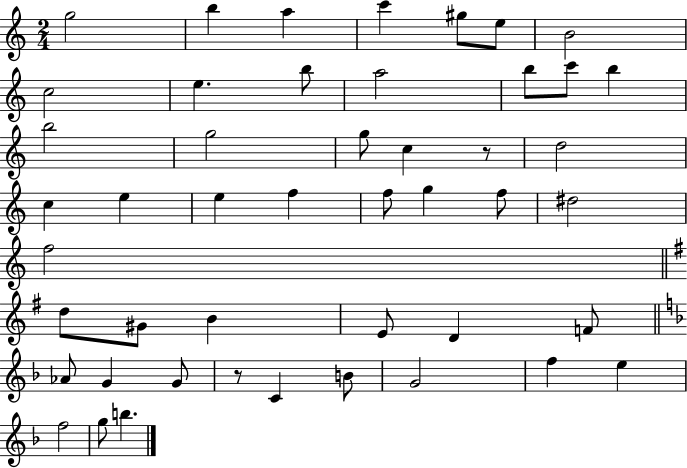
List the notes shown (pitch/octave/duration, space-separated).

G5/h B5/q A5/q C6/q G#5/e E5/e B4/h C5/h E5/q. B5/e A5/h B5/e C6/e B5/q B5/h G5/h G5/e C5/q R/e D5/h C5/q E5/q E5/q F5/q F5/e G5/q F5/e D#5/h F5/h D5/e G#4/e B4/q E4/e D4/q F4/e Ab4/e G4/q G4/e R/e C4/q B4/e G4/h F5/q E5/q F5/h G5/e B5/q.